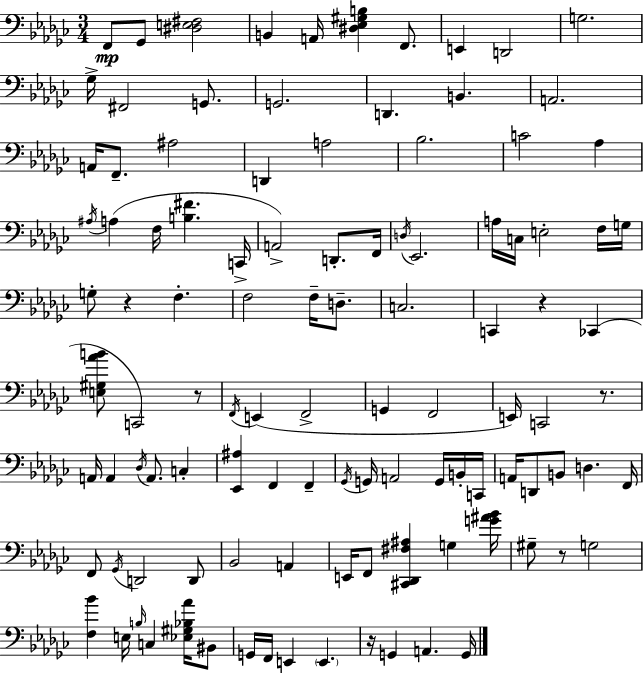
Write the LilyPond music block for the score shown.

{
  \clef bass
  \numericTimeSignature
  \time 3/4
  \key ees \minor
  f,8\mp ges,8 <dis e fis>2 | b,4 a,16 <dis ees gis b>4 f,8. | e,4 d,2 | g2. | \break ges16-> fis,2 g,8. | g,2. | d,4. b,4. | a,2. | \break a,16 f,8.-- ais2 | d,4 a2 | bes2. | c'2 aes4 | \break \acciaccatura { ais16 }( a4 f16 <b fis'>4. c,16-> | a,2->) d,8.-. f,16 | \acciaccatura { d16 } ees,2. | a16 c16 e2-. f16 g16 | \break g8-. r4 f4.-. | f2 f16-- d8.-- | c2. | c,4 r4 ces,4( | \break <e gis aes' b'>8 c,2) r8 | \acciaccatura { f,16 } e,4( f,2-> | g,4 f,2 | e,16) c,2 r8. | \break a,16 a,4 \acciaccatura { des16 } a,8. c4-. | <ees, ais>4 f,4 f,4-- | \acciaccatura { ges,16 } g,16 a,2 g,16 b,16-. c,16 | a,16 d,8 b,8 d4. f,16 | \break f,8 \acciaccatura { ges,16 } d,2 d,8 | bes,2 a,4 | e,16 f,8 <cis, des, fis ais>4 g4 <g' ais' bes'>16 | gis8-- r8 g2 | \break <f bes'>4 e16 \grace { b16 } c4 <ees gis bes aes'>16 bis,8 | g,16 f,16 e,4 \parenthesize e,4. | r16 g,4 a,4. g,16 | \bar "|."
}